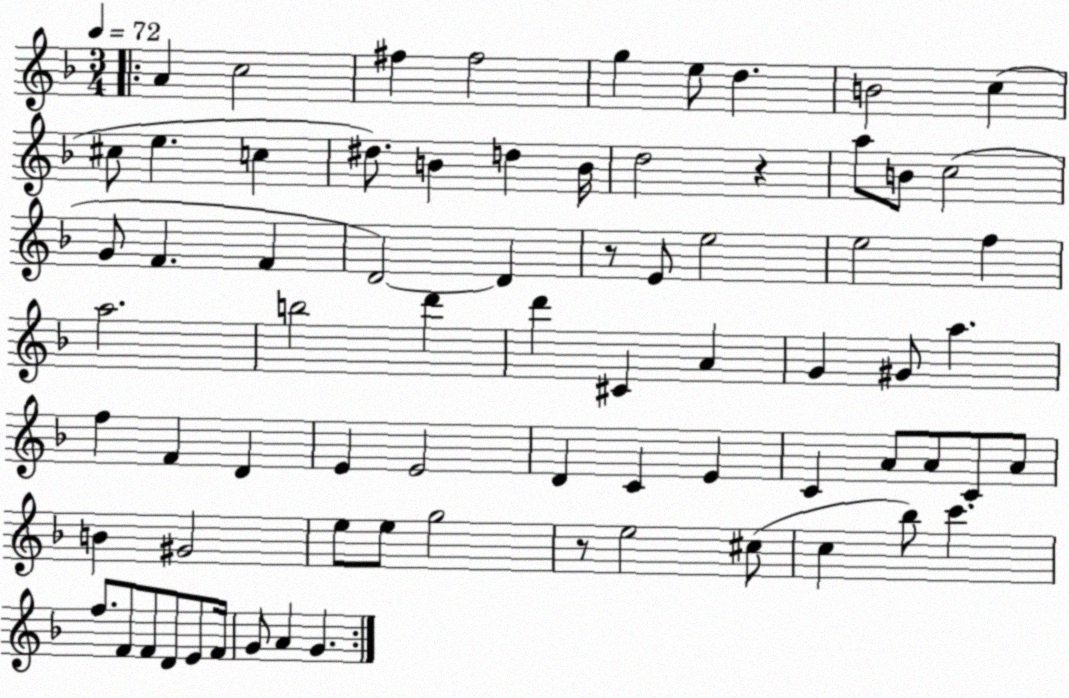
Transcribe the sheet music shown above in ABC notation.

X:1
T:
M:3/4
L:1/8
Q:1/4=72
K:F
|: A2 c4 | ^f2 ^f4 | g2 e d3 | =B4 (c2 |
^c e3 =c2 | ^d3/2) =B2 =d2 =B/2 | d4 z2 | a =B (c4 |
G F3 F2 | D4-) D2 | z E e4 | e4 f2 |
a6 | =b4 d'2 | d'2 ^C2 A2 | G2 ^G a3 |
f2 F2 D2 | E2 E4 | D2 C2 E2 | C2 A A C A |
=B2 ^G4 | e e g4 | z e4 (^c | c2 b) c'3 |
f3/2 F F D E F/2 | G A2 G3 :|